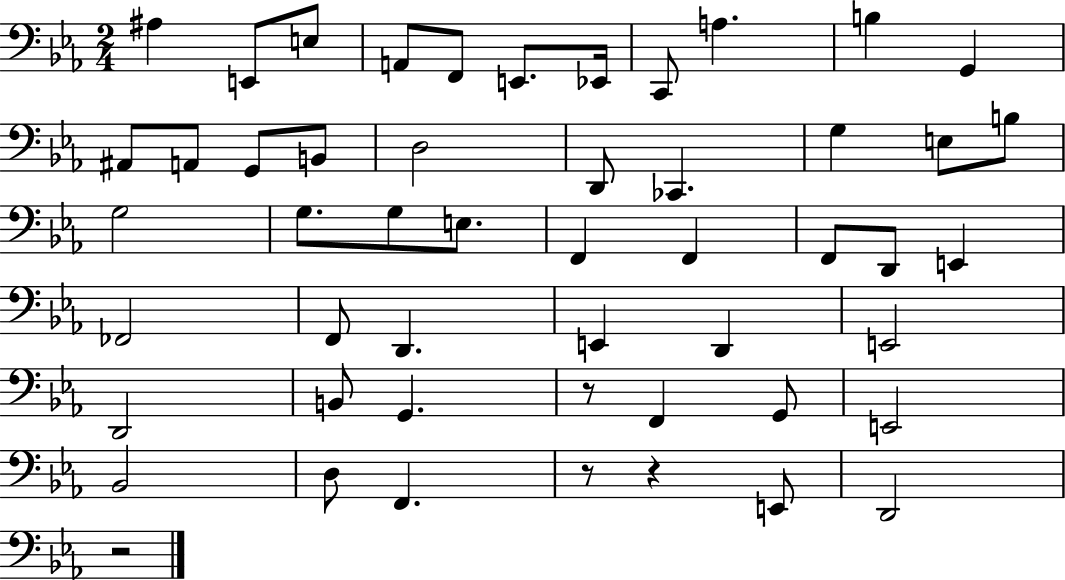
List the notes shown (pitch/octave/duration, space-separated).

A#3/q E2/e E3/e A2/e F2/e E2/e. Eb2/s C2/e A3/q. B3/q G2/q A#2/e A2/e G2/e B2/e D3/h D2/e Cb2/q. G3/q E3/e B3/e G3/h G3/e. G3/e E3/e. F2/q F2/q F2/e D2/e E2/q Fb2/h F2/e D2/q. E2/q D2/q E2/h D2/h B2/e G2/q. R/e F2/q G2/e E2/h Bb2/h D3/e F2/q. R/e R/q E2/e D2/h R/h